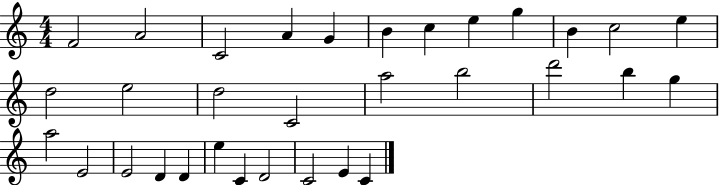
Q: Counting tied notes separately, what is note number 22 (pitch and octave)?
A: A5